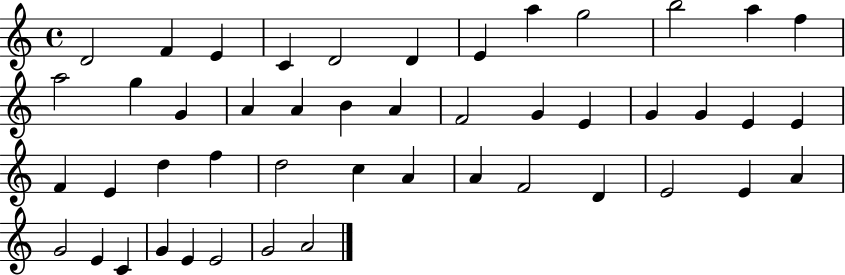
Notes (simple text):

D4/h F4/q E4/q C4/q D4/h D4/q E4/q A5/q G5/h B5/h A5/q F5/q A5/h G5/q G4/q A4/q A4/q B4/q A4/q F4/h G4/q E4/q G4/q G4/q E4/q E4/q F4/q E4/q D5/q F5/q D5/h C5/q A4/q A4/q F4/h D4/q E4/h E4/q A4/q G4/h E4/q C4/q G4/q E4/q E4/h G4/h A4/h